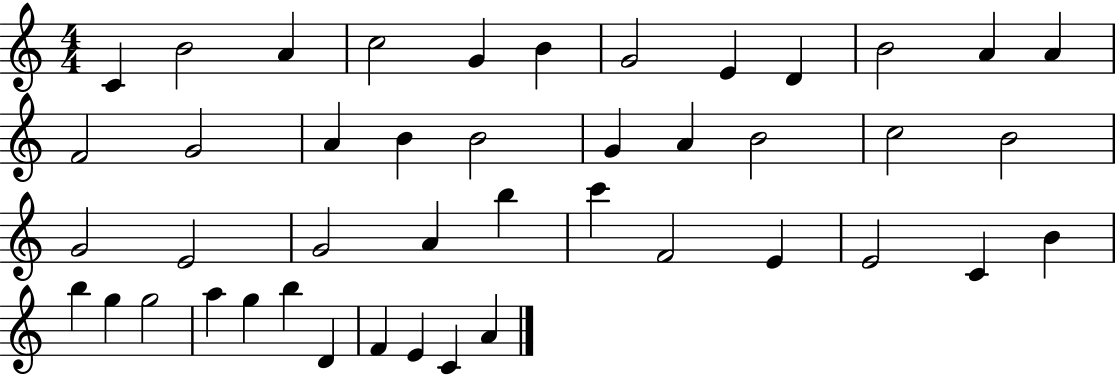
{
  \clef treble
  \numericTimeSignature
  \time 4/4
  \key c \major
  c'4 b'2 a'4 | c''2 g'4 b'4 | g'2 e'4 d'4 | b'2 a'4 a'4 | \break f'2 g'2 | a'4 b'4 b'2 | g'4 a'4 b'2 | c''2 b'2 | \break g'2 e'2 | g'2 a'4 b''4 | c'''4 f'2 e'4 | e'2 c'4 b'4 | \break b''4 g''4 g''2 | a''4 g''4 b''4 d'4 | f'4 e'4 c'4 a'4 | \bar "|."
}